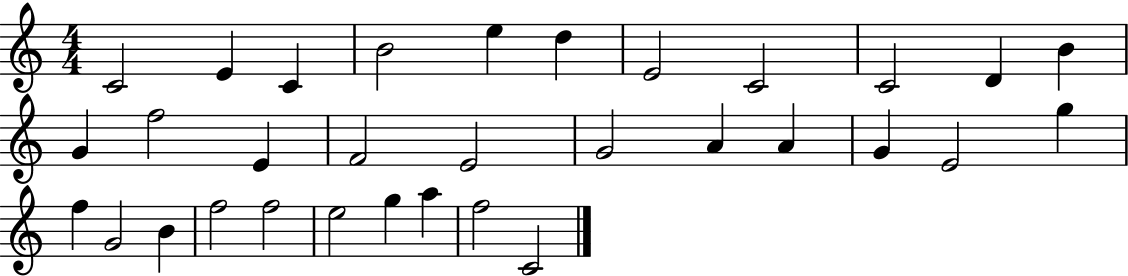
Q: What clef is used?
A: treble